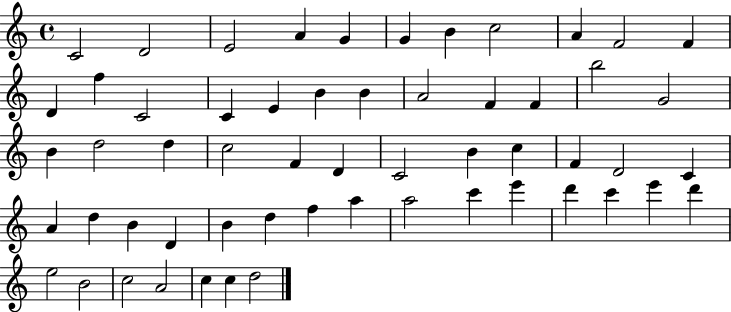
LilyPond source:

{
  \clef treble
  \time 4/4
  \defaultTimeSignature
  \key c \major
  c'2 d'2 | e'2 a'4 g'4 | g'4 b'4 c''2 | a'4 f'2 f'4 | \break d'4 f''4 c'2 | c'4 e'4 b'4 b'4 | a'2 f'4 f'4 | b''2 g'2 | \break b'4 d''2 d''4 | c''2 f'4 d'4 | c'2 b'4 c''4 | f'4 d'2 c'4 | \break a'4 d''4 b'4 d'4 | b'4 d''4 f''4 a''4 | a''2 c'''4 e'''4 | d'''4 c'''4 e'''4 d'''4 | \break e''2 b'2 | c''2 a'2 | c''4 c''4 d''2 | \bar "|."
}